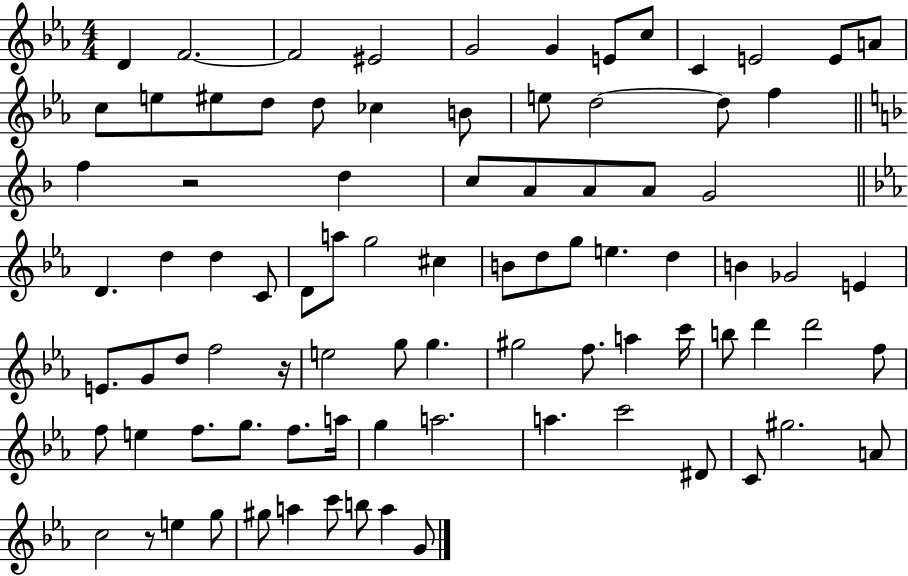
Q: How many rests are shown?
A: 3